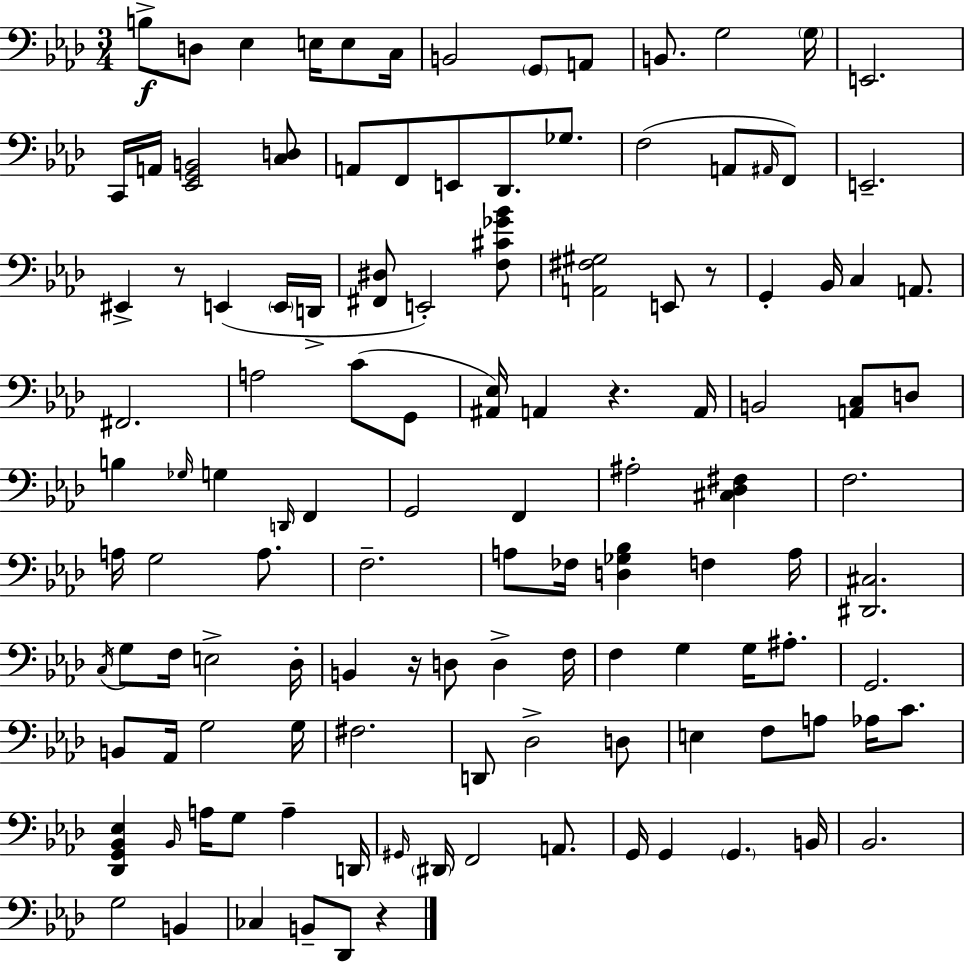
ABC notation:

X:1
T:
M:3/4
L:1/8
K:Fm clef=bass
!f!!accent!=B, =D, E,2 =E,/2 =E, C,/2 | =B,,4 G,, =A,, | =B,,3/2 G,4 G,/2 | =E,,6 |
C,,/2 =A,,/2 [E,,G,,=B,,]4 [C,=D,] | =A,, F,, =E,, D,,3/2 _G,3/2 | (F,4 =A,, {^A,,/2} F,,) | !tenuto!=E,,6 |
!accent!^E,,2 z (=E,,2 =E,,/2 !accent!=D,,/2 | [^F,,^D,] .=E,,4) [=F,^C_GB] | [=A,,^F,^G,]4 =E,, z | .G,,2 B,,/2 C,2 =A,,3/2 |
^F,,6 | =A,4 (C G,, | [^A,,E,]/2) =A,,2 z3 =A,,/2 | =B,,4 [=A,,C,] =D, |
=B,2 {_G,/2} =G,2 {=D,,/2} F,,2 | G,,4 F,,2 | .^A,4 [^C,D,^F,]2 | F,6 |
=A,/2 G,4 =A,3/2 | !tenuto!F,6 | =A, _F,/2 [=D,_G,B,]2 =F,2 =A,/2 | [^D,,^C,]6 |
{/C,/2} G, F,/2 !accent!=E,4 .D,/2 | =B,,2 z/2 =D, !accent!=D,2 F,/2 | F,2 G,2 G,/2 .^A,3/2 | G,,6 |
=B,, A,,/2 G,4 G,/2 | ^F,6 | =D,, !accent!_D,4 =D, | =E,2 F, =A, _A,/2 C3/2 |
[D,,G,,B,,E,]2 {B,,/2} =A,/2 G, !tenuto!=A,2 =D,,/2 | {^G,,/2} ^D,,/2 F,,4 =A,,3/2 | G,,/2 G,,2 G,,3 =B,,/2 | B,,6 |
G,4 =B,,2 | _C,2 !tenuto!=B,, D,, z2 |]